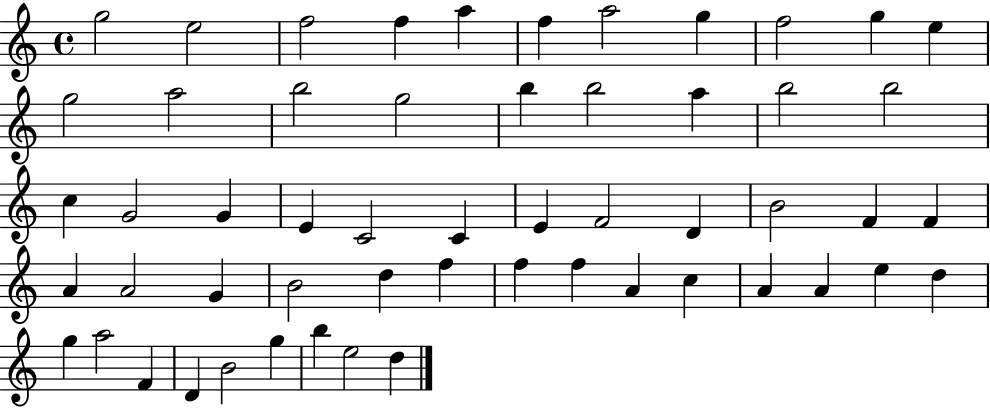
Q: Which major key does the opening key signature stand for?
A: C major